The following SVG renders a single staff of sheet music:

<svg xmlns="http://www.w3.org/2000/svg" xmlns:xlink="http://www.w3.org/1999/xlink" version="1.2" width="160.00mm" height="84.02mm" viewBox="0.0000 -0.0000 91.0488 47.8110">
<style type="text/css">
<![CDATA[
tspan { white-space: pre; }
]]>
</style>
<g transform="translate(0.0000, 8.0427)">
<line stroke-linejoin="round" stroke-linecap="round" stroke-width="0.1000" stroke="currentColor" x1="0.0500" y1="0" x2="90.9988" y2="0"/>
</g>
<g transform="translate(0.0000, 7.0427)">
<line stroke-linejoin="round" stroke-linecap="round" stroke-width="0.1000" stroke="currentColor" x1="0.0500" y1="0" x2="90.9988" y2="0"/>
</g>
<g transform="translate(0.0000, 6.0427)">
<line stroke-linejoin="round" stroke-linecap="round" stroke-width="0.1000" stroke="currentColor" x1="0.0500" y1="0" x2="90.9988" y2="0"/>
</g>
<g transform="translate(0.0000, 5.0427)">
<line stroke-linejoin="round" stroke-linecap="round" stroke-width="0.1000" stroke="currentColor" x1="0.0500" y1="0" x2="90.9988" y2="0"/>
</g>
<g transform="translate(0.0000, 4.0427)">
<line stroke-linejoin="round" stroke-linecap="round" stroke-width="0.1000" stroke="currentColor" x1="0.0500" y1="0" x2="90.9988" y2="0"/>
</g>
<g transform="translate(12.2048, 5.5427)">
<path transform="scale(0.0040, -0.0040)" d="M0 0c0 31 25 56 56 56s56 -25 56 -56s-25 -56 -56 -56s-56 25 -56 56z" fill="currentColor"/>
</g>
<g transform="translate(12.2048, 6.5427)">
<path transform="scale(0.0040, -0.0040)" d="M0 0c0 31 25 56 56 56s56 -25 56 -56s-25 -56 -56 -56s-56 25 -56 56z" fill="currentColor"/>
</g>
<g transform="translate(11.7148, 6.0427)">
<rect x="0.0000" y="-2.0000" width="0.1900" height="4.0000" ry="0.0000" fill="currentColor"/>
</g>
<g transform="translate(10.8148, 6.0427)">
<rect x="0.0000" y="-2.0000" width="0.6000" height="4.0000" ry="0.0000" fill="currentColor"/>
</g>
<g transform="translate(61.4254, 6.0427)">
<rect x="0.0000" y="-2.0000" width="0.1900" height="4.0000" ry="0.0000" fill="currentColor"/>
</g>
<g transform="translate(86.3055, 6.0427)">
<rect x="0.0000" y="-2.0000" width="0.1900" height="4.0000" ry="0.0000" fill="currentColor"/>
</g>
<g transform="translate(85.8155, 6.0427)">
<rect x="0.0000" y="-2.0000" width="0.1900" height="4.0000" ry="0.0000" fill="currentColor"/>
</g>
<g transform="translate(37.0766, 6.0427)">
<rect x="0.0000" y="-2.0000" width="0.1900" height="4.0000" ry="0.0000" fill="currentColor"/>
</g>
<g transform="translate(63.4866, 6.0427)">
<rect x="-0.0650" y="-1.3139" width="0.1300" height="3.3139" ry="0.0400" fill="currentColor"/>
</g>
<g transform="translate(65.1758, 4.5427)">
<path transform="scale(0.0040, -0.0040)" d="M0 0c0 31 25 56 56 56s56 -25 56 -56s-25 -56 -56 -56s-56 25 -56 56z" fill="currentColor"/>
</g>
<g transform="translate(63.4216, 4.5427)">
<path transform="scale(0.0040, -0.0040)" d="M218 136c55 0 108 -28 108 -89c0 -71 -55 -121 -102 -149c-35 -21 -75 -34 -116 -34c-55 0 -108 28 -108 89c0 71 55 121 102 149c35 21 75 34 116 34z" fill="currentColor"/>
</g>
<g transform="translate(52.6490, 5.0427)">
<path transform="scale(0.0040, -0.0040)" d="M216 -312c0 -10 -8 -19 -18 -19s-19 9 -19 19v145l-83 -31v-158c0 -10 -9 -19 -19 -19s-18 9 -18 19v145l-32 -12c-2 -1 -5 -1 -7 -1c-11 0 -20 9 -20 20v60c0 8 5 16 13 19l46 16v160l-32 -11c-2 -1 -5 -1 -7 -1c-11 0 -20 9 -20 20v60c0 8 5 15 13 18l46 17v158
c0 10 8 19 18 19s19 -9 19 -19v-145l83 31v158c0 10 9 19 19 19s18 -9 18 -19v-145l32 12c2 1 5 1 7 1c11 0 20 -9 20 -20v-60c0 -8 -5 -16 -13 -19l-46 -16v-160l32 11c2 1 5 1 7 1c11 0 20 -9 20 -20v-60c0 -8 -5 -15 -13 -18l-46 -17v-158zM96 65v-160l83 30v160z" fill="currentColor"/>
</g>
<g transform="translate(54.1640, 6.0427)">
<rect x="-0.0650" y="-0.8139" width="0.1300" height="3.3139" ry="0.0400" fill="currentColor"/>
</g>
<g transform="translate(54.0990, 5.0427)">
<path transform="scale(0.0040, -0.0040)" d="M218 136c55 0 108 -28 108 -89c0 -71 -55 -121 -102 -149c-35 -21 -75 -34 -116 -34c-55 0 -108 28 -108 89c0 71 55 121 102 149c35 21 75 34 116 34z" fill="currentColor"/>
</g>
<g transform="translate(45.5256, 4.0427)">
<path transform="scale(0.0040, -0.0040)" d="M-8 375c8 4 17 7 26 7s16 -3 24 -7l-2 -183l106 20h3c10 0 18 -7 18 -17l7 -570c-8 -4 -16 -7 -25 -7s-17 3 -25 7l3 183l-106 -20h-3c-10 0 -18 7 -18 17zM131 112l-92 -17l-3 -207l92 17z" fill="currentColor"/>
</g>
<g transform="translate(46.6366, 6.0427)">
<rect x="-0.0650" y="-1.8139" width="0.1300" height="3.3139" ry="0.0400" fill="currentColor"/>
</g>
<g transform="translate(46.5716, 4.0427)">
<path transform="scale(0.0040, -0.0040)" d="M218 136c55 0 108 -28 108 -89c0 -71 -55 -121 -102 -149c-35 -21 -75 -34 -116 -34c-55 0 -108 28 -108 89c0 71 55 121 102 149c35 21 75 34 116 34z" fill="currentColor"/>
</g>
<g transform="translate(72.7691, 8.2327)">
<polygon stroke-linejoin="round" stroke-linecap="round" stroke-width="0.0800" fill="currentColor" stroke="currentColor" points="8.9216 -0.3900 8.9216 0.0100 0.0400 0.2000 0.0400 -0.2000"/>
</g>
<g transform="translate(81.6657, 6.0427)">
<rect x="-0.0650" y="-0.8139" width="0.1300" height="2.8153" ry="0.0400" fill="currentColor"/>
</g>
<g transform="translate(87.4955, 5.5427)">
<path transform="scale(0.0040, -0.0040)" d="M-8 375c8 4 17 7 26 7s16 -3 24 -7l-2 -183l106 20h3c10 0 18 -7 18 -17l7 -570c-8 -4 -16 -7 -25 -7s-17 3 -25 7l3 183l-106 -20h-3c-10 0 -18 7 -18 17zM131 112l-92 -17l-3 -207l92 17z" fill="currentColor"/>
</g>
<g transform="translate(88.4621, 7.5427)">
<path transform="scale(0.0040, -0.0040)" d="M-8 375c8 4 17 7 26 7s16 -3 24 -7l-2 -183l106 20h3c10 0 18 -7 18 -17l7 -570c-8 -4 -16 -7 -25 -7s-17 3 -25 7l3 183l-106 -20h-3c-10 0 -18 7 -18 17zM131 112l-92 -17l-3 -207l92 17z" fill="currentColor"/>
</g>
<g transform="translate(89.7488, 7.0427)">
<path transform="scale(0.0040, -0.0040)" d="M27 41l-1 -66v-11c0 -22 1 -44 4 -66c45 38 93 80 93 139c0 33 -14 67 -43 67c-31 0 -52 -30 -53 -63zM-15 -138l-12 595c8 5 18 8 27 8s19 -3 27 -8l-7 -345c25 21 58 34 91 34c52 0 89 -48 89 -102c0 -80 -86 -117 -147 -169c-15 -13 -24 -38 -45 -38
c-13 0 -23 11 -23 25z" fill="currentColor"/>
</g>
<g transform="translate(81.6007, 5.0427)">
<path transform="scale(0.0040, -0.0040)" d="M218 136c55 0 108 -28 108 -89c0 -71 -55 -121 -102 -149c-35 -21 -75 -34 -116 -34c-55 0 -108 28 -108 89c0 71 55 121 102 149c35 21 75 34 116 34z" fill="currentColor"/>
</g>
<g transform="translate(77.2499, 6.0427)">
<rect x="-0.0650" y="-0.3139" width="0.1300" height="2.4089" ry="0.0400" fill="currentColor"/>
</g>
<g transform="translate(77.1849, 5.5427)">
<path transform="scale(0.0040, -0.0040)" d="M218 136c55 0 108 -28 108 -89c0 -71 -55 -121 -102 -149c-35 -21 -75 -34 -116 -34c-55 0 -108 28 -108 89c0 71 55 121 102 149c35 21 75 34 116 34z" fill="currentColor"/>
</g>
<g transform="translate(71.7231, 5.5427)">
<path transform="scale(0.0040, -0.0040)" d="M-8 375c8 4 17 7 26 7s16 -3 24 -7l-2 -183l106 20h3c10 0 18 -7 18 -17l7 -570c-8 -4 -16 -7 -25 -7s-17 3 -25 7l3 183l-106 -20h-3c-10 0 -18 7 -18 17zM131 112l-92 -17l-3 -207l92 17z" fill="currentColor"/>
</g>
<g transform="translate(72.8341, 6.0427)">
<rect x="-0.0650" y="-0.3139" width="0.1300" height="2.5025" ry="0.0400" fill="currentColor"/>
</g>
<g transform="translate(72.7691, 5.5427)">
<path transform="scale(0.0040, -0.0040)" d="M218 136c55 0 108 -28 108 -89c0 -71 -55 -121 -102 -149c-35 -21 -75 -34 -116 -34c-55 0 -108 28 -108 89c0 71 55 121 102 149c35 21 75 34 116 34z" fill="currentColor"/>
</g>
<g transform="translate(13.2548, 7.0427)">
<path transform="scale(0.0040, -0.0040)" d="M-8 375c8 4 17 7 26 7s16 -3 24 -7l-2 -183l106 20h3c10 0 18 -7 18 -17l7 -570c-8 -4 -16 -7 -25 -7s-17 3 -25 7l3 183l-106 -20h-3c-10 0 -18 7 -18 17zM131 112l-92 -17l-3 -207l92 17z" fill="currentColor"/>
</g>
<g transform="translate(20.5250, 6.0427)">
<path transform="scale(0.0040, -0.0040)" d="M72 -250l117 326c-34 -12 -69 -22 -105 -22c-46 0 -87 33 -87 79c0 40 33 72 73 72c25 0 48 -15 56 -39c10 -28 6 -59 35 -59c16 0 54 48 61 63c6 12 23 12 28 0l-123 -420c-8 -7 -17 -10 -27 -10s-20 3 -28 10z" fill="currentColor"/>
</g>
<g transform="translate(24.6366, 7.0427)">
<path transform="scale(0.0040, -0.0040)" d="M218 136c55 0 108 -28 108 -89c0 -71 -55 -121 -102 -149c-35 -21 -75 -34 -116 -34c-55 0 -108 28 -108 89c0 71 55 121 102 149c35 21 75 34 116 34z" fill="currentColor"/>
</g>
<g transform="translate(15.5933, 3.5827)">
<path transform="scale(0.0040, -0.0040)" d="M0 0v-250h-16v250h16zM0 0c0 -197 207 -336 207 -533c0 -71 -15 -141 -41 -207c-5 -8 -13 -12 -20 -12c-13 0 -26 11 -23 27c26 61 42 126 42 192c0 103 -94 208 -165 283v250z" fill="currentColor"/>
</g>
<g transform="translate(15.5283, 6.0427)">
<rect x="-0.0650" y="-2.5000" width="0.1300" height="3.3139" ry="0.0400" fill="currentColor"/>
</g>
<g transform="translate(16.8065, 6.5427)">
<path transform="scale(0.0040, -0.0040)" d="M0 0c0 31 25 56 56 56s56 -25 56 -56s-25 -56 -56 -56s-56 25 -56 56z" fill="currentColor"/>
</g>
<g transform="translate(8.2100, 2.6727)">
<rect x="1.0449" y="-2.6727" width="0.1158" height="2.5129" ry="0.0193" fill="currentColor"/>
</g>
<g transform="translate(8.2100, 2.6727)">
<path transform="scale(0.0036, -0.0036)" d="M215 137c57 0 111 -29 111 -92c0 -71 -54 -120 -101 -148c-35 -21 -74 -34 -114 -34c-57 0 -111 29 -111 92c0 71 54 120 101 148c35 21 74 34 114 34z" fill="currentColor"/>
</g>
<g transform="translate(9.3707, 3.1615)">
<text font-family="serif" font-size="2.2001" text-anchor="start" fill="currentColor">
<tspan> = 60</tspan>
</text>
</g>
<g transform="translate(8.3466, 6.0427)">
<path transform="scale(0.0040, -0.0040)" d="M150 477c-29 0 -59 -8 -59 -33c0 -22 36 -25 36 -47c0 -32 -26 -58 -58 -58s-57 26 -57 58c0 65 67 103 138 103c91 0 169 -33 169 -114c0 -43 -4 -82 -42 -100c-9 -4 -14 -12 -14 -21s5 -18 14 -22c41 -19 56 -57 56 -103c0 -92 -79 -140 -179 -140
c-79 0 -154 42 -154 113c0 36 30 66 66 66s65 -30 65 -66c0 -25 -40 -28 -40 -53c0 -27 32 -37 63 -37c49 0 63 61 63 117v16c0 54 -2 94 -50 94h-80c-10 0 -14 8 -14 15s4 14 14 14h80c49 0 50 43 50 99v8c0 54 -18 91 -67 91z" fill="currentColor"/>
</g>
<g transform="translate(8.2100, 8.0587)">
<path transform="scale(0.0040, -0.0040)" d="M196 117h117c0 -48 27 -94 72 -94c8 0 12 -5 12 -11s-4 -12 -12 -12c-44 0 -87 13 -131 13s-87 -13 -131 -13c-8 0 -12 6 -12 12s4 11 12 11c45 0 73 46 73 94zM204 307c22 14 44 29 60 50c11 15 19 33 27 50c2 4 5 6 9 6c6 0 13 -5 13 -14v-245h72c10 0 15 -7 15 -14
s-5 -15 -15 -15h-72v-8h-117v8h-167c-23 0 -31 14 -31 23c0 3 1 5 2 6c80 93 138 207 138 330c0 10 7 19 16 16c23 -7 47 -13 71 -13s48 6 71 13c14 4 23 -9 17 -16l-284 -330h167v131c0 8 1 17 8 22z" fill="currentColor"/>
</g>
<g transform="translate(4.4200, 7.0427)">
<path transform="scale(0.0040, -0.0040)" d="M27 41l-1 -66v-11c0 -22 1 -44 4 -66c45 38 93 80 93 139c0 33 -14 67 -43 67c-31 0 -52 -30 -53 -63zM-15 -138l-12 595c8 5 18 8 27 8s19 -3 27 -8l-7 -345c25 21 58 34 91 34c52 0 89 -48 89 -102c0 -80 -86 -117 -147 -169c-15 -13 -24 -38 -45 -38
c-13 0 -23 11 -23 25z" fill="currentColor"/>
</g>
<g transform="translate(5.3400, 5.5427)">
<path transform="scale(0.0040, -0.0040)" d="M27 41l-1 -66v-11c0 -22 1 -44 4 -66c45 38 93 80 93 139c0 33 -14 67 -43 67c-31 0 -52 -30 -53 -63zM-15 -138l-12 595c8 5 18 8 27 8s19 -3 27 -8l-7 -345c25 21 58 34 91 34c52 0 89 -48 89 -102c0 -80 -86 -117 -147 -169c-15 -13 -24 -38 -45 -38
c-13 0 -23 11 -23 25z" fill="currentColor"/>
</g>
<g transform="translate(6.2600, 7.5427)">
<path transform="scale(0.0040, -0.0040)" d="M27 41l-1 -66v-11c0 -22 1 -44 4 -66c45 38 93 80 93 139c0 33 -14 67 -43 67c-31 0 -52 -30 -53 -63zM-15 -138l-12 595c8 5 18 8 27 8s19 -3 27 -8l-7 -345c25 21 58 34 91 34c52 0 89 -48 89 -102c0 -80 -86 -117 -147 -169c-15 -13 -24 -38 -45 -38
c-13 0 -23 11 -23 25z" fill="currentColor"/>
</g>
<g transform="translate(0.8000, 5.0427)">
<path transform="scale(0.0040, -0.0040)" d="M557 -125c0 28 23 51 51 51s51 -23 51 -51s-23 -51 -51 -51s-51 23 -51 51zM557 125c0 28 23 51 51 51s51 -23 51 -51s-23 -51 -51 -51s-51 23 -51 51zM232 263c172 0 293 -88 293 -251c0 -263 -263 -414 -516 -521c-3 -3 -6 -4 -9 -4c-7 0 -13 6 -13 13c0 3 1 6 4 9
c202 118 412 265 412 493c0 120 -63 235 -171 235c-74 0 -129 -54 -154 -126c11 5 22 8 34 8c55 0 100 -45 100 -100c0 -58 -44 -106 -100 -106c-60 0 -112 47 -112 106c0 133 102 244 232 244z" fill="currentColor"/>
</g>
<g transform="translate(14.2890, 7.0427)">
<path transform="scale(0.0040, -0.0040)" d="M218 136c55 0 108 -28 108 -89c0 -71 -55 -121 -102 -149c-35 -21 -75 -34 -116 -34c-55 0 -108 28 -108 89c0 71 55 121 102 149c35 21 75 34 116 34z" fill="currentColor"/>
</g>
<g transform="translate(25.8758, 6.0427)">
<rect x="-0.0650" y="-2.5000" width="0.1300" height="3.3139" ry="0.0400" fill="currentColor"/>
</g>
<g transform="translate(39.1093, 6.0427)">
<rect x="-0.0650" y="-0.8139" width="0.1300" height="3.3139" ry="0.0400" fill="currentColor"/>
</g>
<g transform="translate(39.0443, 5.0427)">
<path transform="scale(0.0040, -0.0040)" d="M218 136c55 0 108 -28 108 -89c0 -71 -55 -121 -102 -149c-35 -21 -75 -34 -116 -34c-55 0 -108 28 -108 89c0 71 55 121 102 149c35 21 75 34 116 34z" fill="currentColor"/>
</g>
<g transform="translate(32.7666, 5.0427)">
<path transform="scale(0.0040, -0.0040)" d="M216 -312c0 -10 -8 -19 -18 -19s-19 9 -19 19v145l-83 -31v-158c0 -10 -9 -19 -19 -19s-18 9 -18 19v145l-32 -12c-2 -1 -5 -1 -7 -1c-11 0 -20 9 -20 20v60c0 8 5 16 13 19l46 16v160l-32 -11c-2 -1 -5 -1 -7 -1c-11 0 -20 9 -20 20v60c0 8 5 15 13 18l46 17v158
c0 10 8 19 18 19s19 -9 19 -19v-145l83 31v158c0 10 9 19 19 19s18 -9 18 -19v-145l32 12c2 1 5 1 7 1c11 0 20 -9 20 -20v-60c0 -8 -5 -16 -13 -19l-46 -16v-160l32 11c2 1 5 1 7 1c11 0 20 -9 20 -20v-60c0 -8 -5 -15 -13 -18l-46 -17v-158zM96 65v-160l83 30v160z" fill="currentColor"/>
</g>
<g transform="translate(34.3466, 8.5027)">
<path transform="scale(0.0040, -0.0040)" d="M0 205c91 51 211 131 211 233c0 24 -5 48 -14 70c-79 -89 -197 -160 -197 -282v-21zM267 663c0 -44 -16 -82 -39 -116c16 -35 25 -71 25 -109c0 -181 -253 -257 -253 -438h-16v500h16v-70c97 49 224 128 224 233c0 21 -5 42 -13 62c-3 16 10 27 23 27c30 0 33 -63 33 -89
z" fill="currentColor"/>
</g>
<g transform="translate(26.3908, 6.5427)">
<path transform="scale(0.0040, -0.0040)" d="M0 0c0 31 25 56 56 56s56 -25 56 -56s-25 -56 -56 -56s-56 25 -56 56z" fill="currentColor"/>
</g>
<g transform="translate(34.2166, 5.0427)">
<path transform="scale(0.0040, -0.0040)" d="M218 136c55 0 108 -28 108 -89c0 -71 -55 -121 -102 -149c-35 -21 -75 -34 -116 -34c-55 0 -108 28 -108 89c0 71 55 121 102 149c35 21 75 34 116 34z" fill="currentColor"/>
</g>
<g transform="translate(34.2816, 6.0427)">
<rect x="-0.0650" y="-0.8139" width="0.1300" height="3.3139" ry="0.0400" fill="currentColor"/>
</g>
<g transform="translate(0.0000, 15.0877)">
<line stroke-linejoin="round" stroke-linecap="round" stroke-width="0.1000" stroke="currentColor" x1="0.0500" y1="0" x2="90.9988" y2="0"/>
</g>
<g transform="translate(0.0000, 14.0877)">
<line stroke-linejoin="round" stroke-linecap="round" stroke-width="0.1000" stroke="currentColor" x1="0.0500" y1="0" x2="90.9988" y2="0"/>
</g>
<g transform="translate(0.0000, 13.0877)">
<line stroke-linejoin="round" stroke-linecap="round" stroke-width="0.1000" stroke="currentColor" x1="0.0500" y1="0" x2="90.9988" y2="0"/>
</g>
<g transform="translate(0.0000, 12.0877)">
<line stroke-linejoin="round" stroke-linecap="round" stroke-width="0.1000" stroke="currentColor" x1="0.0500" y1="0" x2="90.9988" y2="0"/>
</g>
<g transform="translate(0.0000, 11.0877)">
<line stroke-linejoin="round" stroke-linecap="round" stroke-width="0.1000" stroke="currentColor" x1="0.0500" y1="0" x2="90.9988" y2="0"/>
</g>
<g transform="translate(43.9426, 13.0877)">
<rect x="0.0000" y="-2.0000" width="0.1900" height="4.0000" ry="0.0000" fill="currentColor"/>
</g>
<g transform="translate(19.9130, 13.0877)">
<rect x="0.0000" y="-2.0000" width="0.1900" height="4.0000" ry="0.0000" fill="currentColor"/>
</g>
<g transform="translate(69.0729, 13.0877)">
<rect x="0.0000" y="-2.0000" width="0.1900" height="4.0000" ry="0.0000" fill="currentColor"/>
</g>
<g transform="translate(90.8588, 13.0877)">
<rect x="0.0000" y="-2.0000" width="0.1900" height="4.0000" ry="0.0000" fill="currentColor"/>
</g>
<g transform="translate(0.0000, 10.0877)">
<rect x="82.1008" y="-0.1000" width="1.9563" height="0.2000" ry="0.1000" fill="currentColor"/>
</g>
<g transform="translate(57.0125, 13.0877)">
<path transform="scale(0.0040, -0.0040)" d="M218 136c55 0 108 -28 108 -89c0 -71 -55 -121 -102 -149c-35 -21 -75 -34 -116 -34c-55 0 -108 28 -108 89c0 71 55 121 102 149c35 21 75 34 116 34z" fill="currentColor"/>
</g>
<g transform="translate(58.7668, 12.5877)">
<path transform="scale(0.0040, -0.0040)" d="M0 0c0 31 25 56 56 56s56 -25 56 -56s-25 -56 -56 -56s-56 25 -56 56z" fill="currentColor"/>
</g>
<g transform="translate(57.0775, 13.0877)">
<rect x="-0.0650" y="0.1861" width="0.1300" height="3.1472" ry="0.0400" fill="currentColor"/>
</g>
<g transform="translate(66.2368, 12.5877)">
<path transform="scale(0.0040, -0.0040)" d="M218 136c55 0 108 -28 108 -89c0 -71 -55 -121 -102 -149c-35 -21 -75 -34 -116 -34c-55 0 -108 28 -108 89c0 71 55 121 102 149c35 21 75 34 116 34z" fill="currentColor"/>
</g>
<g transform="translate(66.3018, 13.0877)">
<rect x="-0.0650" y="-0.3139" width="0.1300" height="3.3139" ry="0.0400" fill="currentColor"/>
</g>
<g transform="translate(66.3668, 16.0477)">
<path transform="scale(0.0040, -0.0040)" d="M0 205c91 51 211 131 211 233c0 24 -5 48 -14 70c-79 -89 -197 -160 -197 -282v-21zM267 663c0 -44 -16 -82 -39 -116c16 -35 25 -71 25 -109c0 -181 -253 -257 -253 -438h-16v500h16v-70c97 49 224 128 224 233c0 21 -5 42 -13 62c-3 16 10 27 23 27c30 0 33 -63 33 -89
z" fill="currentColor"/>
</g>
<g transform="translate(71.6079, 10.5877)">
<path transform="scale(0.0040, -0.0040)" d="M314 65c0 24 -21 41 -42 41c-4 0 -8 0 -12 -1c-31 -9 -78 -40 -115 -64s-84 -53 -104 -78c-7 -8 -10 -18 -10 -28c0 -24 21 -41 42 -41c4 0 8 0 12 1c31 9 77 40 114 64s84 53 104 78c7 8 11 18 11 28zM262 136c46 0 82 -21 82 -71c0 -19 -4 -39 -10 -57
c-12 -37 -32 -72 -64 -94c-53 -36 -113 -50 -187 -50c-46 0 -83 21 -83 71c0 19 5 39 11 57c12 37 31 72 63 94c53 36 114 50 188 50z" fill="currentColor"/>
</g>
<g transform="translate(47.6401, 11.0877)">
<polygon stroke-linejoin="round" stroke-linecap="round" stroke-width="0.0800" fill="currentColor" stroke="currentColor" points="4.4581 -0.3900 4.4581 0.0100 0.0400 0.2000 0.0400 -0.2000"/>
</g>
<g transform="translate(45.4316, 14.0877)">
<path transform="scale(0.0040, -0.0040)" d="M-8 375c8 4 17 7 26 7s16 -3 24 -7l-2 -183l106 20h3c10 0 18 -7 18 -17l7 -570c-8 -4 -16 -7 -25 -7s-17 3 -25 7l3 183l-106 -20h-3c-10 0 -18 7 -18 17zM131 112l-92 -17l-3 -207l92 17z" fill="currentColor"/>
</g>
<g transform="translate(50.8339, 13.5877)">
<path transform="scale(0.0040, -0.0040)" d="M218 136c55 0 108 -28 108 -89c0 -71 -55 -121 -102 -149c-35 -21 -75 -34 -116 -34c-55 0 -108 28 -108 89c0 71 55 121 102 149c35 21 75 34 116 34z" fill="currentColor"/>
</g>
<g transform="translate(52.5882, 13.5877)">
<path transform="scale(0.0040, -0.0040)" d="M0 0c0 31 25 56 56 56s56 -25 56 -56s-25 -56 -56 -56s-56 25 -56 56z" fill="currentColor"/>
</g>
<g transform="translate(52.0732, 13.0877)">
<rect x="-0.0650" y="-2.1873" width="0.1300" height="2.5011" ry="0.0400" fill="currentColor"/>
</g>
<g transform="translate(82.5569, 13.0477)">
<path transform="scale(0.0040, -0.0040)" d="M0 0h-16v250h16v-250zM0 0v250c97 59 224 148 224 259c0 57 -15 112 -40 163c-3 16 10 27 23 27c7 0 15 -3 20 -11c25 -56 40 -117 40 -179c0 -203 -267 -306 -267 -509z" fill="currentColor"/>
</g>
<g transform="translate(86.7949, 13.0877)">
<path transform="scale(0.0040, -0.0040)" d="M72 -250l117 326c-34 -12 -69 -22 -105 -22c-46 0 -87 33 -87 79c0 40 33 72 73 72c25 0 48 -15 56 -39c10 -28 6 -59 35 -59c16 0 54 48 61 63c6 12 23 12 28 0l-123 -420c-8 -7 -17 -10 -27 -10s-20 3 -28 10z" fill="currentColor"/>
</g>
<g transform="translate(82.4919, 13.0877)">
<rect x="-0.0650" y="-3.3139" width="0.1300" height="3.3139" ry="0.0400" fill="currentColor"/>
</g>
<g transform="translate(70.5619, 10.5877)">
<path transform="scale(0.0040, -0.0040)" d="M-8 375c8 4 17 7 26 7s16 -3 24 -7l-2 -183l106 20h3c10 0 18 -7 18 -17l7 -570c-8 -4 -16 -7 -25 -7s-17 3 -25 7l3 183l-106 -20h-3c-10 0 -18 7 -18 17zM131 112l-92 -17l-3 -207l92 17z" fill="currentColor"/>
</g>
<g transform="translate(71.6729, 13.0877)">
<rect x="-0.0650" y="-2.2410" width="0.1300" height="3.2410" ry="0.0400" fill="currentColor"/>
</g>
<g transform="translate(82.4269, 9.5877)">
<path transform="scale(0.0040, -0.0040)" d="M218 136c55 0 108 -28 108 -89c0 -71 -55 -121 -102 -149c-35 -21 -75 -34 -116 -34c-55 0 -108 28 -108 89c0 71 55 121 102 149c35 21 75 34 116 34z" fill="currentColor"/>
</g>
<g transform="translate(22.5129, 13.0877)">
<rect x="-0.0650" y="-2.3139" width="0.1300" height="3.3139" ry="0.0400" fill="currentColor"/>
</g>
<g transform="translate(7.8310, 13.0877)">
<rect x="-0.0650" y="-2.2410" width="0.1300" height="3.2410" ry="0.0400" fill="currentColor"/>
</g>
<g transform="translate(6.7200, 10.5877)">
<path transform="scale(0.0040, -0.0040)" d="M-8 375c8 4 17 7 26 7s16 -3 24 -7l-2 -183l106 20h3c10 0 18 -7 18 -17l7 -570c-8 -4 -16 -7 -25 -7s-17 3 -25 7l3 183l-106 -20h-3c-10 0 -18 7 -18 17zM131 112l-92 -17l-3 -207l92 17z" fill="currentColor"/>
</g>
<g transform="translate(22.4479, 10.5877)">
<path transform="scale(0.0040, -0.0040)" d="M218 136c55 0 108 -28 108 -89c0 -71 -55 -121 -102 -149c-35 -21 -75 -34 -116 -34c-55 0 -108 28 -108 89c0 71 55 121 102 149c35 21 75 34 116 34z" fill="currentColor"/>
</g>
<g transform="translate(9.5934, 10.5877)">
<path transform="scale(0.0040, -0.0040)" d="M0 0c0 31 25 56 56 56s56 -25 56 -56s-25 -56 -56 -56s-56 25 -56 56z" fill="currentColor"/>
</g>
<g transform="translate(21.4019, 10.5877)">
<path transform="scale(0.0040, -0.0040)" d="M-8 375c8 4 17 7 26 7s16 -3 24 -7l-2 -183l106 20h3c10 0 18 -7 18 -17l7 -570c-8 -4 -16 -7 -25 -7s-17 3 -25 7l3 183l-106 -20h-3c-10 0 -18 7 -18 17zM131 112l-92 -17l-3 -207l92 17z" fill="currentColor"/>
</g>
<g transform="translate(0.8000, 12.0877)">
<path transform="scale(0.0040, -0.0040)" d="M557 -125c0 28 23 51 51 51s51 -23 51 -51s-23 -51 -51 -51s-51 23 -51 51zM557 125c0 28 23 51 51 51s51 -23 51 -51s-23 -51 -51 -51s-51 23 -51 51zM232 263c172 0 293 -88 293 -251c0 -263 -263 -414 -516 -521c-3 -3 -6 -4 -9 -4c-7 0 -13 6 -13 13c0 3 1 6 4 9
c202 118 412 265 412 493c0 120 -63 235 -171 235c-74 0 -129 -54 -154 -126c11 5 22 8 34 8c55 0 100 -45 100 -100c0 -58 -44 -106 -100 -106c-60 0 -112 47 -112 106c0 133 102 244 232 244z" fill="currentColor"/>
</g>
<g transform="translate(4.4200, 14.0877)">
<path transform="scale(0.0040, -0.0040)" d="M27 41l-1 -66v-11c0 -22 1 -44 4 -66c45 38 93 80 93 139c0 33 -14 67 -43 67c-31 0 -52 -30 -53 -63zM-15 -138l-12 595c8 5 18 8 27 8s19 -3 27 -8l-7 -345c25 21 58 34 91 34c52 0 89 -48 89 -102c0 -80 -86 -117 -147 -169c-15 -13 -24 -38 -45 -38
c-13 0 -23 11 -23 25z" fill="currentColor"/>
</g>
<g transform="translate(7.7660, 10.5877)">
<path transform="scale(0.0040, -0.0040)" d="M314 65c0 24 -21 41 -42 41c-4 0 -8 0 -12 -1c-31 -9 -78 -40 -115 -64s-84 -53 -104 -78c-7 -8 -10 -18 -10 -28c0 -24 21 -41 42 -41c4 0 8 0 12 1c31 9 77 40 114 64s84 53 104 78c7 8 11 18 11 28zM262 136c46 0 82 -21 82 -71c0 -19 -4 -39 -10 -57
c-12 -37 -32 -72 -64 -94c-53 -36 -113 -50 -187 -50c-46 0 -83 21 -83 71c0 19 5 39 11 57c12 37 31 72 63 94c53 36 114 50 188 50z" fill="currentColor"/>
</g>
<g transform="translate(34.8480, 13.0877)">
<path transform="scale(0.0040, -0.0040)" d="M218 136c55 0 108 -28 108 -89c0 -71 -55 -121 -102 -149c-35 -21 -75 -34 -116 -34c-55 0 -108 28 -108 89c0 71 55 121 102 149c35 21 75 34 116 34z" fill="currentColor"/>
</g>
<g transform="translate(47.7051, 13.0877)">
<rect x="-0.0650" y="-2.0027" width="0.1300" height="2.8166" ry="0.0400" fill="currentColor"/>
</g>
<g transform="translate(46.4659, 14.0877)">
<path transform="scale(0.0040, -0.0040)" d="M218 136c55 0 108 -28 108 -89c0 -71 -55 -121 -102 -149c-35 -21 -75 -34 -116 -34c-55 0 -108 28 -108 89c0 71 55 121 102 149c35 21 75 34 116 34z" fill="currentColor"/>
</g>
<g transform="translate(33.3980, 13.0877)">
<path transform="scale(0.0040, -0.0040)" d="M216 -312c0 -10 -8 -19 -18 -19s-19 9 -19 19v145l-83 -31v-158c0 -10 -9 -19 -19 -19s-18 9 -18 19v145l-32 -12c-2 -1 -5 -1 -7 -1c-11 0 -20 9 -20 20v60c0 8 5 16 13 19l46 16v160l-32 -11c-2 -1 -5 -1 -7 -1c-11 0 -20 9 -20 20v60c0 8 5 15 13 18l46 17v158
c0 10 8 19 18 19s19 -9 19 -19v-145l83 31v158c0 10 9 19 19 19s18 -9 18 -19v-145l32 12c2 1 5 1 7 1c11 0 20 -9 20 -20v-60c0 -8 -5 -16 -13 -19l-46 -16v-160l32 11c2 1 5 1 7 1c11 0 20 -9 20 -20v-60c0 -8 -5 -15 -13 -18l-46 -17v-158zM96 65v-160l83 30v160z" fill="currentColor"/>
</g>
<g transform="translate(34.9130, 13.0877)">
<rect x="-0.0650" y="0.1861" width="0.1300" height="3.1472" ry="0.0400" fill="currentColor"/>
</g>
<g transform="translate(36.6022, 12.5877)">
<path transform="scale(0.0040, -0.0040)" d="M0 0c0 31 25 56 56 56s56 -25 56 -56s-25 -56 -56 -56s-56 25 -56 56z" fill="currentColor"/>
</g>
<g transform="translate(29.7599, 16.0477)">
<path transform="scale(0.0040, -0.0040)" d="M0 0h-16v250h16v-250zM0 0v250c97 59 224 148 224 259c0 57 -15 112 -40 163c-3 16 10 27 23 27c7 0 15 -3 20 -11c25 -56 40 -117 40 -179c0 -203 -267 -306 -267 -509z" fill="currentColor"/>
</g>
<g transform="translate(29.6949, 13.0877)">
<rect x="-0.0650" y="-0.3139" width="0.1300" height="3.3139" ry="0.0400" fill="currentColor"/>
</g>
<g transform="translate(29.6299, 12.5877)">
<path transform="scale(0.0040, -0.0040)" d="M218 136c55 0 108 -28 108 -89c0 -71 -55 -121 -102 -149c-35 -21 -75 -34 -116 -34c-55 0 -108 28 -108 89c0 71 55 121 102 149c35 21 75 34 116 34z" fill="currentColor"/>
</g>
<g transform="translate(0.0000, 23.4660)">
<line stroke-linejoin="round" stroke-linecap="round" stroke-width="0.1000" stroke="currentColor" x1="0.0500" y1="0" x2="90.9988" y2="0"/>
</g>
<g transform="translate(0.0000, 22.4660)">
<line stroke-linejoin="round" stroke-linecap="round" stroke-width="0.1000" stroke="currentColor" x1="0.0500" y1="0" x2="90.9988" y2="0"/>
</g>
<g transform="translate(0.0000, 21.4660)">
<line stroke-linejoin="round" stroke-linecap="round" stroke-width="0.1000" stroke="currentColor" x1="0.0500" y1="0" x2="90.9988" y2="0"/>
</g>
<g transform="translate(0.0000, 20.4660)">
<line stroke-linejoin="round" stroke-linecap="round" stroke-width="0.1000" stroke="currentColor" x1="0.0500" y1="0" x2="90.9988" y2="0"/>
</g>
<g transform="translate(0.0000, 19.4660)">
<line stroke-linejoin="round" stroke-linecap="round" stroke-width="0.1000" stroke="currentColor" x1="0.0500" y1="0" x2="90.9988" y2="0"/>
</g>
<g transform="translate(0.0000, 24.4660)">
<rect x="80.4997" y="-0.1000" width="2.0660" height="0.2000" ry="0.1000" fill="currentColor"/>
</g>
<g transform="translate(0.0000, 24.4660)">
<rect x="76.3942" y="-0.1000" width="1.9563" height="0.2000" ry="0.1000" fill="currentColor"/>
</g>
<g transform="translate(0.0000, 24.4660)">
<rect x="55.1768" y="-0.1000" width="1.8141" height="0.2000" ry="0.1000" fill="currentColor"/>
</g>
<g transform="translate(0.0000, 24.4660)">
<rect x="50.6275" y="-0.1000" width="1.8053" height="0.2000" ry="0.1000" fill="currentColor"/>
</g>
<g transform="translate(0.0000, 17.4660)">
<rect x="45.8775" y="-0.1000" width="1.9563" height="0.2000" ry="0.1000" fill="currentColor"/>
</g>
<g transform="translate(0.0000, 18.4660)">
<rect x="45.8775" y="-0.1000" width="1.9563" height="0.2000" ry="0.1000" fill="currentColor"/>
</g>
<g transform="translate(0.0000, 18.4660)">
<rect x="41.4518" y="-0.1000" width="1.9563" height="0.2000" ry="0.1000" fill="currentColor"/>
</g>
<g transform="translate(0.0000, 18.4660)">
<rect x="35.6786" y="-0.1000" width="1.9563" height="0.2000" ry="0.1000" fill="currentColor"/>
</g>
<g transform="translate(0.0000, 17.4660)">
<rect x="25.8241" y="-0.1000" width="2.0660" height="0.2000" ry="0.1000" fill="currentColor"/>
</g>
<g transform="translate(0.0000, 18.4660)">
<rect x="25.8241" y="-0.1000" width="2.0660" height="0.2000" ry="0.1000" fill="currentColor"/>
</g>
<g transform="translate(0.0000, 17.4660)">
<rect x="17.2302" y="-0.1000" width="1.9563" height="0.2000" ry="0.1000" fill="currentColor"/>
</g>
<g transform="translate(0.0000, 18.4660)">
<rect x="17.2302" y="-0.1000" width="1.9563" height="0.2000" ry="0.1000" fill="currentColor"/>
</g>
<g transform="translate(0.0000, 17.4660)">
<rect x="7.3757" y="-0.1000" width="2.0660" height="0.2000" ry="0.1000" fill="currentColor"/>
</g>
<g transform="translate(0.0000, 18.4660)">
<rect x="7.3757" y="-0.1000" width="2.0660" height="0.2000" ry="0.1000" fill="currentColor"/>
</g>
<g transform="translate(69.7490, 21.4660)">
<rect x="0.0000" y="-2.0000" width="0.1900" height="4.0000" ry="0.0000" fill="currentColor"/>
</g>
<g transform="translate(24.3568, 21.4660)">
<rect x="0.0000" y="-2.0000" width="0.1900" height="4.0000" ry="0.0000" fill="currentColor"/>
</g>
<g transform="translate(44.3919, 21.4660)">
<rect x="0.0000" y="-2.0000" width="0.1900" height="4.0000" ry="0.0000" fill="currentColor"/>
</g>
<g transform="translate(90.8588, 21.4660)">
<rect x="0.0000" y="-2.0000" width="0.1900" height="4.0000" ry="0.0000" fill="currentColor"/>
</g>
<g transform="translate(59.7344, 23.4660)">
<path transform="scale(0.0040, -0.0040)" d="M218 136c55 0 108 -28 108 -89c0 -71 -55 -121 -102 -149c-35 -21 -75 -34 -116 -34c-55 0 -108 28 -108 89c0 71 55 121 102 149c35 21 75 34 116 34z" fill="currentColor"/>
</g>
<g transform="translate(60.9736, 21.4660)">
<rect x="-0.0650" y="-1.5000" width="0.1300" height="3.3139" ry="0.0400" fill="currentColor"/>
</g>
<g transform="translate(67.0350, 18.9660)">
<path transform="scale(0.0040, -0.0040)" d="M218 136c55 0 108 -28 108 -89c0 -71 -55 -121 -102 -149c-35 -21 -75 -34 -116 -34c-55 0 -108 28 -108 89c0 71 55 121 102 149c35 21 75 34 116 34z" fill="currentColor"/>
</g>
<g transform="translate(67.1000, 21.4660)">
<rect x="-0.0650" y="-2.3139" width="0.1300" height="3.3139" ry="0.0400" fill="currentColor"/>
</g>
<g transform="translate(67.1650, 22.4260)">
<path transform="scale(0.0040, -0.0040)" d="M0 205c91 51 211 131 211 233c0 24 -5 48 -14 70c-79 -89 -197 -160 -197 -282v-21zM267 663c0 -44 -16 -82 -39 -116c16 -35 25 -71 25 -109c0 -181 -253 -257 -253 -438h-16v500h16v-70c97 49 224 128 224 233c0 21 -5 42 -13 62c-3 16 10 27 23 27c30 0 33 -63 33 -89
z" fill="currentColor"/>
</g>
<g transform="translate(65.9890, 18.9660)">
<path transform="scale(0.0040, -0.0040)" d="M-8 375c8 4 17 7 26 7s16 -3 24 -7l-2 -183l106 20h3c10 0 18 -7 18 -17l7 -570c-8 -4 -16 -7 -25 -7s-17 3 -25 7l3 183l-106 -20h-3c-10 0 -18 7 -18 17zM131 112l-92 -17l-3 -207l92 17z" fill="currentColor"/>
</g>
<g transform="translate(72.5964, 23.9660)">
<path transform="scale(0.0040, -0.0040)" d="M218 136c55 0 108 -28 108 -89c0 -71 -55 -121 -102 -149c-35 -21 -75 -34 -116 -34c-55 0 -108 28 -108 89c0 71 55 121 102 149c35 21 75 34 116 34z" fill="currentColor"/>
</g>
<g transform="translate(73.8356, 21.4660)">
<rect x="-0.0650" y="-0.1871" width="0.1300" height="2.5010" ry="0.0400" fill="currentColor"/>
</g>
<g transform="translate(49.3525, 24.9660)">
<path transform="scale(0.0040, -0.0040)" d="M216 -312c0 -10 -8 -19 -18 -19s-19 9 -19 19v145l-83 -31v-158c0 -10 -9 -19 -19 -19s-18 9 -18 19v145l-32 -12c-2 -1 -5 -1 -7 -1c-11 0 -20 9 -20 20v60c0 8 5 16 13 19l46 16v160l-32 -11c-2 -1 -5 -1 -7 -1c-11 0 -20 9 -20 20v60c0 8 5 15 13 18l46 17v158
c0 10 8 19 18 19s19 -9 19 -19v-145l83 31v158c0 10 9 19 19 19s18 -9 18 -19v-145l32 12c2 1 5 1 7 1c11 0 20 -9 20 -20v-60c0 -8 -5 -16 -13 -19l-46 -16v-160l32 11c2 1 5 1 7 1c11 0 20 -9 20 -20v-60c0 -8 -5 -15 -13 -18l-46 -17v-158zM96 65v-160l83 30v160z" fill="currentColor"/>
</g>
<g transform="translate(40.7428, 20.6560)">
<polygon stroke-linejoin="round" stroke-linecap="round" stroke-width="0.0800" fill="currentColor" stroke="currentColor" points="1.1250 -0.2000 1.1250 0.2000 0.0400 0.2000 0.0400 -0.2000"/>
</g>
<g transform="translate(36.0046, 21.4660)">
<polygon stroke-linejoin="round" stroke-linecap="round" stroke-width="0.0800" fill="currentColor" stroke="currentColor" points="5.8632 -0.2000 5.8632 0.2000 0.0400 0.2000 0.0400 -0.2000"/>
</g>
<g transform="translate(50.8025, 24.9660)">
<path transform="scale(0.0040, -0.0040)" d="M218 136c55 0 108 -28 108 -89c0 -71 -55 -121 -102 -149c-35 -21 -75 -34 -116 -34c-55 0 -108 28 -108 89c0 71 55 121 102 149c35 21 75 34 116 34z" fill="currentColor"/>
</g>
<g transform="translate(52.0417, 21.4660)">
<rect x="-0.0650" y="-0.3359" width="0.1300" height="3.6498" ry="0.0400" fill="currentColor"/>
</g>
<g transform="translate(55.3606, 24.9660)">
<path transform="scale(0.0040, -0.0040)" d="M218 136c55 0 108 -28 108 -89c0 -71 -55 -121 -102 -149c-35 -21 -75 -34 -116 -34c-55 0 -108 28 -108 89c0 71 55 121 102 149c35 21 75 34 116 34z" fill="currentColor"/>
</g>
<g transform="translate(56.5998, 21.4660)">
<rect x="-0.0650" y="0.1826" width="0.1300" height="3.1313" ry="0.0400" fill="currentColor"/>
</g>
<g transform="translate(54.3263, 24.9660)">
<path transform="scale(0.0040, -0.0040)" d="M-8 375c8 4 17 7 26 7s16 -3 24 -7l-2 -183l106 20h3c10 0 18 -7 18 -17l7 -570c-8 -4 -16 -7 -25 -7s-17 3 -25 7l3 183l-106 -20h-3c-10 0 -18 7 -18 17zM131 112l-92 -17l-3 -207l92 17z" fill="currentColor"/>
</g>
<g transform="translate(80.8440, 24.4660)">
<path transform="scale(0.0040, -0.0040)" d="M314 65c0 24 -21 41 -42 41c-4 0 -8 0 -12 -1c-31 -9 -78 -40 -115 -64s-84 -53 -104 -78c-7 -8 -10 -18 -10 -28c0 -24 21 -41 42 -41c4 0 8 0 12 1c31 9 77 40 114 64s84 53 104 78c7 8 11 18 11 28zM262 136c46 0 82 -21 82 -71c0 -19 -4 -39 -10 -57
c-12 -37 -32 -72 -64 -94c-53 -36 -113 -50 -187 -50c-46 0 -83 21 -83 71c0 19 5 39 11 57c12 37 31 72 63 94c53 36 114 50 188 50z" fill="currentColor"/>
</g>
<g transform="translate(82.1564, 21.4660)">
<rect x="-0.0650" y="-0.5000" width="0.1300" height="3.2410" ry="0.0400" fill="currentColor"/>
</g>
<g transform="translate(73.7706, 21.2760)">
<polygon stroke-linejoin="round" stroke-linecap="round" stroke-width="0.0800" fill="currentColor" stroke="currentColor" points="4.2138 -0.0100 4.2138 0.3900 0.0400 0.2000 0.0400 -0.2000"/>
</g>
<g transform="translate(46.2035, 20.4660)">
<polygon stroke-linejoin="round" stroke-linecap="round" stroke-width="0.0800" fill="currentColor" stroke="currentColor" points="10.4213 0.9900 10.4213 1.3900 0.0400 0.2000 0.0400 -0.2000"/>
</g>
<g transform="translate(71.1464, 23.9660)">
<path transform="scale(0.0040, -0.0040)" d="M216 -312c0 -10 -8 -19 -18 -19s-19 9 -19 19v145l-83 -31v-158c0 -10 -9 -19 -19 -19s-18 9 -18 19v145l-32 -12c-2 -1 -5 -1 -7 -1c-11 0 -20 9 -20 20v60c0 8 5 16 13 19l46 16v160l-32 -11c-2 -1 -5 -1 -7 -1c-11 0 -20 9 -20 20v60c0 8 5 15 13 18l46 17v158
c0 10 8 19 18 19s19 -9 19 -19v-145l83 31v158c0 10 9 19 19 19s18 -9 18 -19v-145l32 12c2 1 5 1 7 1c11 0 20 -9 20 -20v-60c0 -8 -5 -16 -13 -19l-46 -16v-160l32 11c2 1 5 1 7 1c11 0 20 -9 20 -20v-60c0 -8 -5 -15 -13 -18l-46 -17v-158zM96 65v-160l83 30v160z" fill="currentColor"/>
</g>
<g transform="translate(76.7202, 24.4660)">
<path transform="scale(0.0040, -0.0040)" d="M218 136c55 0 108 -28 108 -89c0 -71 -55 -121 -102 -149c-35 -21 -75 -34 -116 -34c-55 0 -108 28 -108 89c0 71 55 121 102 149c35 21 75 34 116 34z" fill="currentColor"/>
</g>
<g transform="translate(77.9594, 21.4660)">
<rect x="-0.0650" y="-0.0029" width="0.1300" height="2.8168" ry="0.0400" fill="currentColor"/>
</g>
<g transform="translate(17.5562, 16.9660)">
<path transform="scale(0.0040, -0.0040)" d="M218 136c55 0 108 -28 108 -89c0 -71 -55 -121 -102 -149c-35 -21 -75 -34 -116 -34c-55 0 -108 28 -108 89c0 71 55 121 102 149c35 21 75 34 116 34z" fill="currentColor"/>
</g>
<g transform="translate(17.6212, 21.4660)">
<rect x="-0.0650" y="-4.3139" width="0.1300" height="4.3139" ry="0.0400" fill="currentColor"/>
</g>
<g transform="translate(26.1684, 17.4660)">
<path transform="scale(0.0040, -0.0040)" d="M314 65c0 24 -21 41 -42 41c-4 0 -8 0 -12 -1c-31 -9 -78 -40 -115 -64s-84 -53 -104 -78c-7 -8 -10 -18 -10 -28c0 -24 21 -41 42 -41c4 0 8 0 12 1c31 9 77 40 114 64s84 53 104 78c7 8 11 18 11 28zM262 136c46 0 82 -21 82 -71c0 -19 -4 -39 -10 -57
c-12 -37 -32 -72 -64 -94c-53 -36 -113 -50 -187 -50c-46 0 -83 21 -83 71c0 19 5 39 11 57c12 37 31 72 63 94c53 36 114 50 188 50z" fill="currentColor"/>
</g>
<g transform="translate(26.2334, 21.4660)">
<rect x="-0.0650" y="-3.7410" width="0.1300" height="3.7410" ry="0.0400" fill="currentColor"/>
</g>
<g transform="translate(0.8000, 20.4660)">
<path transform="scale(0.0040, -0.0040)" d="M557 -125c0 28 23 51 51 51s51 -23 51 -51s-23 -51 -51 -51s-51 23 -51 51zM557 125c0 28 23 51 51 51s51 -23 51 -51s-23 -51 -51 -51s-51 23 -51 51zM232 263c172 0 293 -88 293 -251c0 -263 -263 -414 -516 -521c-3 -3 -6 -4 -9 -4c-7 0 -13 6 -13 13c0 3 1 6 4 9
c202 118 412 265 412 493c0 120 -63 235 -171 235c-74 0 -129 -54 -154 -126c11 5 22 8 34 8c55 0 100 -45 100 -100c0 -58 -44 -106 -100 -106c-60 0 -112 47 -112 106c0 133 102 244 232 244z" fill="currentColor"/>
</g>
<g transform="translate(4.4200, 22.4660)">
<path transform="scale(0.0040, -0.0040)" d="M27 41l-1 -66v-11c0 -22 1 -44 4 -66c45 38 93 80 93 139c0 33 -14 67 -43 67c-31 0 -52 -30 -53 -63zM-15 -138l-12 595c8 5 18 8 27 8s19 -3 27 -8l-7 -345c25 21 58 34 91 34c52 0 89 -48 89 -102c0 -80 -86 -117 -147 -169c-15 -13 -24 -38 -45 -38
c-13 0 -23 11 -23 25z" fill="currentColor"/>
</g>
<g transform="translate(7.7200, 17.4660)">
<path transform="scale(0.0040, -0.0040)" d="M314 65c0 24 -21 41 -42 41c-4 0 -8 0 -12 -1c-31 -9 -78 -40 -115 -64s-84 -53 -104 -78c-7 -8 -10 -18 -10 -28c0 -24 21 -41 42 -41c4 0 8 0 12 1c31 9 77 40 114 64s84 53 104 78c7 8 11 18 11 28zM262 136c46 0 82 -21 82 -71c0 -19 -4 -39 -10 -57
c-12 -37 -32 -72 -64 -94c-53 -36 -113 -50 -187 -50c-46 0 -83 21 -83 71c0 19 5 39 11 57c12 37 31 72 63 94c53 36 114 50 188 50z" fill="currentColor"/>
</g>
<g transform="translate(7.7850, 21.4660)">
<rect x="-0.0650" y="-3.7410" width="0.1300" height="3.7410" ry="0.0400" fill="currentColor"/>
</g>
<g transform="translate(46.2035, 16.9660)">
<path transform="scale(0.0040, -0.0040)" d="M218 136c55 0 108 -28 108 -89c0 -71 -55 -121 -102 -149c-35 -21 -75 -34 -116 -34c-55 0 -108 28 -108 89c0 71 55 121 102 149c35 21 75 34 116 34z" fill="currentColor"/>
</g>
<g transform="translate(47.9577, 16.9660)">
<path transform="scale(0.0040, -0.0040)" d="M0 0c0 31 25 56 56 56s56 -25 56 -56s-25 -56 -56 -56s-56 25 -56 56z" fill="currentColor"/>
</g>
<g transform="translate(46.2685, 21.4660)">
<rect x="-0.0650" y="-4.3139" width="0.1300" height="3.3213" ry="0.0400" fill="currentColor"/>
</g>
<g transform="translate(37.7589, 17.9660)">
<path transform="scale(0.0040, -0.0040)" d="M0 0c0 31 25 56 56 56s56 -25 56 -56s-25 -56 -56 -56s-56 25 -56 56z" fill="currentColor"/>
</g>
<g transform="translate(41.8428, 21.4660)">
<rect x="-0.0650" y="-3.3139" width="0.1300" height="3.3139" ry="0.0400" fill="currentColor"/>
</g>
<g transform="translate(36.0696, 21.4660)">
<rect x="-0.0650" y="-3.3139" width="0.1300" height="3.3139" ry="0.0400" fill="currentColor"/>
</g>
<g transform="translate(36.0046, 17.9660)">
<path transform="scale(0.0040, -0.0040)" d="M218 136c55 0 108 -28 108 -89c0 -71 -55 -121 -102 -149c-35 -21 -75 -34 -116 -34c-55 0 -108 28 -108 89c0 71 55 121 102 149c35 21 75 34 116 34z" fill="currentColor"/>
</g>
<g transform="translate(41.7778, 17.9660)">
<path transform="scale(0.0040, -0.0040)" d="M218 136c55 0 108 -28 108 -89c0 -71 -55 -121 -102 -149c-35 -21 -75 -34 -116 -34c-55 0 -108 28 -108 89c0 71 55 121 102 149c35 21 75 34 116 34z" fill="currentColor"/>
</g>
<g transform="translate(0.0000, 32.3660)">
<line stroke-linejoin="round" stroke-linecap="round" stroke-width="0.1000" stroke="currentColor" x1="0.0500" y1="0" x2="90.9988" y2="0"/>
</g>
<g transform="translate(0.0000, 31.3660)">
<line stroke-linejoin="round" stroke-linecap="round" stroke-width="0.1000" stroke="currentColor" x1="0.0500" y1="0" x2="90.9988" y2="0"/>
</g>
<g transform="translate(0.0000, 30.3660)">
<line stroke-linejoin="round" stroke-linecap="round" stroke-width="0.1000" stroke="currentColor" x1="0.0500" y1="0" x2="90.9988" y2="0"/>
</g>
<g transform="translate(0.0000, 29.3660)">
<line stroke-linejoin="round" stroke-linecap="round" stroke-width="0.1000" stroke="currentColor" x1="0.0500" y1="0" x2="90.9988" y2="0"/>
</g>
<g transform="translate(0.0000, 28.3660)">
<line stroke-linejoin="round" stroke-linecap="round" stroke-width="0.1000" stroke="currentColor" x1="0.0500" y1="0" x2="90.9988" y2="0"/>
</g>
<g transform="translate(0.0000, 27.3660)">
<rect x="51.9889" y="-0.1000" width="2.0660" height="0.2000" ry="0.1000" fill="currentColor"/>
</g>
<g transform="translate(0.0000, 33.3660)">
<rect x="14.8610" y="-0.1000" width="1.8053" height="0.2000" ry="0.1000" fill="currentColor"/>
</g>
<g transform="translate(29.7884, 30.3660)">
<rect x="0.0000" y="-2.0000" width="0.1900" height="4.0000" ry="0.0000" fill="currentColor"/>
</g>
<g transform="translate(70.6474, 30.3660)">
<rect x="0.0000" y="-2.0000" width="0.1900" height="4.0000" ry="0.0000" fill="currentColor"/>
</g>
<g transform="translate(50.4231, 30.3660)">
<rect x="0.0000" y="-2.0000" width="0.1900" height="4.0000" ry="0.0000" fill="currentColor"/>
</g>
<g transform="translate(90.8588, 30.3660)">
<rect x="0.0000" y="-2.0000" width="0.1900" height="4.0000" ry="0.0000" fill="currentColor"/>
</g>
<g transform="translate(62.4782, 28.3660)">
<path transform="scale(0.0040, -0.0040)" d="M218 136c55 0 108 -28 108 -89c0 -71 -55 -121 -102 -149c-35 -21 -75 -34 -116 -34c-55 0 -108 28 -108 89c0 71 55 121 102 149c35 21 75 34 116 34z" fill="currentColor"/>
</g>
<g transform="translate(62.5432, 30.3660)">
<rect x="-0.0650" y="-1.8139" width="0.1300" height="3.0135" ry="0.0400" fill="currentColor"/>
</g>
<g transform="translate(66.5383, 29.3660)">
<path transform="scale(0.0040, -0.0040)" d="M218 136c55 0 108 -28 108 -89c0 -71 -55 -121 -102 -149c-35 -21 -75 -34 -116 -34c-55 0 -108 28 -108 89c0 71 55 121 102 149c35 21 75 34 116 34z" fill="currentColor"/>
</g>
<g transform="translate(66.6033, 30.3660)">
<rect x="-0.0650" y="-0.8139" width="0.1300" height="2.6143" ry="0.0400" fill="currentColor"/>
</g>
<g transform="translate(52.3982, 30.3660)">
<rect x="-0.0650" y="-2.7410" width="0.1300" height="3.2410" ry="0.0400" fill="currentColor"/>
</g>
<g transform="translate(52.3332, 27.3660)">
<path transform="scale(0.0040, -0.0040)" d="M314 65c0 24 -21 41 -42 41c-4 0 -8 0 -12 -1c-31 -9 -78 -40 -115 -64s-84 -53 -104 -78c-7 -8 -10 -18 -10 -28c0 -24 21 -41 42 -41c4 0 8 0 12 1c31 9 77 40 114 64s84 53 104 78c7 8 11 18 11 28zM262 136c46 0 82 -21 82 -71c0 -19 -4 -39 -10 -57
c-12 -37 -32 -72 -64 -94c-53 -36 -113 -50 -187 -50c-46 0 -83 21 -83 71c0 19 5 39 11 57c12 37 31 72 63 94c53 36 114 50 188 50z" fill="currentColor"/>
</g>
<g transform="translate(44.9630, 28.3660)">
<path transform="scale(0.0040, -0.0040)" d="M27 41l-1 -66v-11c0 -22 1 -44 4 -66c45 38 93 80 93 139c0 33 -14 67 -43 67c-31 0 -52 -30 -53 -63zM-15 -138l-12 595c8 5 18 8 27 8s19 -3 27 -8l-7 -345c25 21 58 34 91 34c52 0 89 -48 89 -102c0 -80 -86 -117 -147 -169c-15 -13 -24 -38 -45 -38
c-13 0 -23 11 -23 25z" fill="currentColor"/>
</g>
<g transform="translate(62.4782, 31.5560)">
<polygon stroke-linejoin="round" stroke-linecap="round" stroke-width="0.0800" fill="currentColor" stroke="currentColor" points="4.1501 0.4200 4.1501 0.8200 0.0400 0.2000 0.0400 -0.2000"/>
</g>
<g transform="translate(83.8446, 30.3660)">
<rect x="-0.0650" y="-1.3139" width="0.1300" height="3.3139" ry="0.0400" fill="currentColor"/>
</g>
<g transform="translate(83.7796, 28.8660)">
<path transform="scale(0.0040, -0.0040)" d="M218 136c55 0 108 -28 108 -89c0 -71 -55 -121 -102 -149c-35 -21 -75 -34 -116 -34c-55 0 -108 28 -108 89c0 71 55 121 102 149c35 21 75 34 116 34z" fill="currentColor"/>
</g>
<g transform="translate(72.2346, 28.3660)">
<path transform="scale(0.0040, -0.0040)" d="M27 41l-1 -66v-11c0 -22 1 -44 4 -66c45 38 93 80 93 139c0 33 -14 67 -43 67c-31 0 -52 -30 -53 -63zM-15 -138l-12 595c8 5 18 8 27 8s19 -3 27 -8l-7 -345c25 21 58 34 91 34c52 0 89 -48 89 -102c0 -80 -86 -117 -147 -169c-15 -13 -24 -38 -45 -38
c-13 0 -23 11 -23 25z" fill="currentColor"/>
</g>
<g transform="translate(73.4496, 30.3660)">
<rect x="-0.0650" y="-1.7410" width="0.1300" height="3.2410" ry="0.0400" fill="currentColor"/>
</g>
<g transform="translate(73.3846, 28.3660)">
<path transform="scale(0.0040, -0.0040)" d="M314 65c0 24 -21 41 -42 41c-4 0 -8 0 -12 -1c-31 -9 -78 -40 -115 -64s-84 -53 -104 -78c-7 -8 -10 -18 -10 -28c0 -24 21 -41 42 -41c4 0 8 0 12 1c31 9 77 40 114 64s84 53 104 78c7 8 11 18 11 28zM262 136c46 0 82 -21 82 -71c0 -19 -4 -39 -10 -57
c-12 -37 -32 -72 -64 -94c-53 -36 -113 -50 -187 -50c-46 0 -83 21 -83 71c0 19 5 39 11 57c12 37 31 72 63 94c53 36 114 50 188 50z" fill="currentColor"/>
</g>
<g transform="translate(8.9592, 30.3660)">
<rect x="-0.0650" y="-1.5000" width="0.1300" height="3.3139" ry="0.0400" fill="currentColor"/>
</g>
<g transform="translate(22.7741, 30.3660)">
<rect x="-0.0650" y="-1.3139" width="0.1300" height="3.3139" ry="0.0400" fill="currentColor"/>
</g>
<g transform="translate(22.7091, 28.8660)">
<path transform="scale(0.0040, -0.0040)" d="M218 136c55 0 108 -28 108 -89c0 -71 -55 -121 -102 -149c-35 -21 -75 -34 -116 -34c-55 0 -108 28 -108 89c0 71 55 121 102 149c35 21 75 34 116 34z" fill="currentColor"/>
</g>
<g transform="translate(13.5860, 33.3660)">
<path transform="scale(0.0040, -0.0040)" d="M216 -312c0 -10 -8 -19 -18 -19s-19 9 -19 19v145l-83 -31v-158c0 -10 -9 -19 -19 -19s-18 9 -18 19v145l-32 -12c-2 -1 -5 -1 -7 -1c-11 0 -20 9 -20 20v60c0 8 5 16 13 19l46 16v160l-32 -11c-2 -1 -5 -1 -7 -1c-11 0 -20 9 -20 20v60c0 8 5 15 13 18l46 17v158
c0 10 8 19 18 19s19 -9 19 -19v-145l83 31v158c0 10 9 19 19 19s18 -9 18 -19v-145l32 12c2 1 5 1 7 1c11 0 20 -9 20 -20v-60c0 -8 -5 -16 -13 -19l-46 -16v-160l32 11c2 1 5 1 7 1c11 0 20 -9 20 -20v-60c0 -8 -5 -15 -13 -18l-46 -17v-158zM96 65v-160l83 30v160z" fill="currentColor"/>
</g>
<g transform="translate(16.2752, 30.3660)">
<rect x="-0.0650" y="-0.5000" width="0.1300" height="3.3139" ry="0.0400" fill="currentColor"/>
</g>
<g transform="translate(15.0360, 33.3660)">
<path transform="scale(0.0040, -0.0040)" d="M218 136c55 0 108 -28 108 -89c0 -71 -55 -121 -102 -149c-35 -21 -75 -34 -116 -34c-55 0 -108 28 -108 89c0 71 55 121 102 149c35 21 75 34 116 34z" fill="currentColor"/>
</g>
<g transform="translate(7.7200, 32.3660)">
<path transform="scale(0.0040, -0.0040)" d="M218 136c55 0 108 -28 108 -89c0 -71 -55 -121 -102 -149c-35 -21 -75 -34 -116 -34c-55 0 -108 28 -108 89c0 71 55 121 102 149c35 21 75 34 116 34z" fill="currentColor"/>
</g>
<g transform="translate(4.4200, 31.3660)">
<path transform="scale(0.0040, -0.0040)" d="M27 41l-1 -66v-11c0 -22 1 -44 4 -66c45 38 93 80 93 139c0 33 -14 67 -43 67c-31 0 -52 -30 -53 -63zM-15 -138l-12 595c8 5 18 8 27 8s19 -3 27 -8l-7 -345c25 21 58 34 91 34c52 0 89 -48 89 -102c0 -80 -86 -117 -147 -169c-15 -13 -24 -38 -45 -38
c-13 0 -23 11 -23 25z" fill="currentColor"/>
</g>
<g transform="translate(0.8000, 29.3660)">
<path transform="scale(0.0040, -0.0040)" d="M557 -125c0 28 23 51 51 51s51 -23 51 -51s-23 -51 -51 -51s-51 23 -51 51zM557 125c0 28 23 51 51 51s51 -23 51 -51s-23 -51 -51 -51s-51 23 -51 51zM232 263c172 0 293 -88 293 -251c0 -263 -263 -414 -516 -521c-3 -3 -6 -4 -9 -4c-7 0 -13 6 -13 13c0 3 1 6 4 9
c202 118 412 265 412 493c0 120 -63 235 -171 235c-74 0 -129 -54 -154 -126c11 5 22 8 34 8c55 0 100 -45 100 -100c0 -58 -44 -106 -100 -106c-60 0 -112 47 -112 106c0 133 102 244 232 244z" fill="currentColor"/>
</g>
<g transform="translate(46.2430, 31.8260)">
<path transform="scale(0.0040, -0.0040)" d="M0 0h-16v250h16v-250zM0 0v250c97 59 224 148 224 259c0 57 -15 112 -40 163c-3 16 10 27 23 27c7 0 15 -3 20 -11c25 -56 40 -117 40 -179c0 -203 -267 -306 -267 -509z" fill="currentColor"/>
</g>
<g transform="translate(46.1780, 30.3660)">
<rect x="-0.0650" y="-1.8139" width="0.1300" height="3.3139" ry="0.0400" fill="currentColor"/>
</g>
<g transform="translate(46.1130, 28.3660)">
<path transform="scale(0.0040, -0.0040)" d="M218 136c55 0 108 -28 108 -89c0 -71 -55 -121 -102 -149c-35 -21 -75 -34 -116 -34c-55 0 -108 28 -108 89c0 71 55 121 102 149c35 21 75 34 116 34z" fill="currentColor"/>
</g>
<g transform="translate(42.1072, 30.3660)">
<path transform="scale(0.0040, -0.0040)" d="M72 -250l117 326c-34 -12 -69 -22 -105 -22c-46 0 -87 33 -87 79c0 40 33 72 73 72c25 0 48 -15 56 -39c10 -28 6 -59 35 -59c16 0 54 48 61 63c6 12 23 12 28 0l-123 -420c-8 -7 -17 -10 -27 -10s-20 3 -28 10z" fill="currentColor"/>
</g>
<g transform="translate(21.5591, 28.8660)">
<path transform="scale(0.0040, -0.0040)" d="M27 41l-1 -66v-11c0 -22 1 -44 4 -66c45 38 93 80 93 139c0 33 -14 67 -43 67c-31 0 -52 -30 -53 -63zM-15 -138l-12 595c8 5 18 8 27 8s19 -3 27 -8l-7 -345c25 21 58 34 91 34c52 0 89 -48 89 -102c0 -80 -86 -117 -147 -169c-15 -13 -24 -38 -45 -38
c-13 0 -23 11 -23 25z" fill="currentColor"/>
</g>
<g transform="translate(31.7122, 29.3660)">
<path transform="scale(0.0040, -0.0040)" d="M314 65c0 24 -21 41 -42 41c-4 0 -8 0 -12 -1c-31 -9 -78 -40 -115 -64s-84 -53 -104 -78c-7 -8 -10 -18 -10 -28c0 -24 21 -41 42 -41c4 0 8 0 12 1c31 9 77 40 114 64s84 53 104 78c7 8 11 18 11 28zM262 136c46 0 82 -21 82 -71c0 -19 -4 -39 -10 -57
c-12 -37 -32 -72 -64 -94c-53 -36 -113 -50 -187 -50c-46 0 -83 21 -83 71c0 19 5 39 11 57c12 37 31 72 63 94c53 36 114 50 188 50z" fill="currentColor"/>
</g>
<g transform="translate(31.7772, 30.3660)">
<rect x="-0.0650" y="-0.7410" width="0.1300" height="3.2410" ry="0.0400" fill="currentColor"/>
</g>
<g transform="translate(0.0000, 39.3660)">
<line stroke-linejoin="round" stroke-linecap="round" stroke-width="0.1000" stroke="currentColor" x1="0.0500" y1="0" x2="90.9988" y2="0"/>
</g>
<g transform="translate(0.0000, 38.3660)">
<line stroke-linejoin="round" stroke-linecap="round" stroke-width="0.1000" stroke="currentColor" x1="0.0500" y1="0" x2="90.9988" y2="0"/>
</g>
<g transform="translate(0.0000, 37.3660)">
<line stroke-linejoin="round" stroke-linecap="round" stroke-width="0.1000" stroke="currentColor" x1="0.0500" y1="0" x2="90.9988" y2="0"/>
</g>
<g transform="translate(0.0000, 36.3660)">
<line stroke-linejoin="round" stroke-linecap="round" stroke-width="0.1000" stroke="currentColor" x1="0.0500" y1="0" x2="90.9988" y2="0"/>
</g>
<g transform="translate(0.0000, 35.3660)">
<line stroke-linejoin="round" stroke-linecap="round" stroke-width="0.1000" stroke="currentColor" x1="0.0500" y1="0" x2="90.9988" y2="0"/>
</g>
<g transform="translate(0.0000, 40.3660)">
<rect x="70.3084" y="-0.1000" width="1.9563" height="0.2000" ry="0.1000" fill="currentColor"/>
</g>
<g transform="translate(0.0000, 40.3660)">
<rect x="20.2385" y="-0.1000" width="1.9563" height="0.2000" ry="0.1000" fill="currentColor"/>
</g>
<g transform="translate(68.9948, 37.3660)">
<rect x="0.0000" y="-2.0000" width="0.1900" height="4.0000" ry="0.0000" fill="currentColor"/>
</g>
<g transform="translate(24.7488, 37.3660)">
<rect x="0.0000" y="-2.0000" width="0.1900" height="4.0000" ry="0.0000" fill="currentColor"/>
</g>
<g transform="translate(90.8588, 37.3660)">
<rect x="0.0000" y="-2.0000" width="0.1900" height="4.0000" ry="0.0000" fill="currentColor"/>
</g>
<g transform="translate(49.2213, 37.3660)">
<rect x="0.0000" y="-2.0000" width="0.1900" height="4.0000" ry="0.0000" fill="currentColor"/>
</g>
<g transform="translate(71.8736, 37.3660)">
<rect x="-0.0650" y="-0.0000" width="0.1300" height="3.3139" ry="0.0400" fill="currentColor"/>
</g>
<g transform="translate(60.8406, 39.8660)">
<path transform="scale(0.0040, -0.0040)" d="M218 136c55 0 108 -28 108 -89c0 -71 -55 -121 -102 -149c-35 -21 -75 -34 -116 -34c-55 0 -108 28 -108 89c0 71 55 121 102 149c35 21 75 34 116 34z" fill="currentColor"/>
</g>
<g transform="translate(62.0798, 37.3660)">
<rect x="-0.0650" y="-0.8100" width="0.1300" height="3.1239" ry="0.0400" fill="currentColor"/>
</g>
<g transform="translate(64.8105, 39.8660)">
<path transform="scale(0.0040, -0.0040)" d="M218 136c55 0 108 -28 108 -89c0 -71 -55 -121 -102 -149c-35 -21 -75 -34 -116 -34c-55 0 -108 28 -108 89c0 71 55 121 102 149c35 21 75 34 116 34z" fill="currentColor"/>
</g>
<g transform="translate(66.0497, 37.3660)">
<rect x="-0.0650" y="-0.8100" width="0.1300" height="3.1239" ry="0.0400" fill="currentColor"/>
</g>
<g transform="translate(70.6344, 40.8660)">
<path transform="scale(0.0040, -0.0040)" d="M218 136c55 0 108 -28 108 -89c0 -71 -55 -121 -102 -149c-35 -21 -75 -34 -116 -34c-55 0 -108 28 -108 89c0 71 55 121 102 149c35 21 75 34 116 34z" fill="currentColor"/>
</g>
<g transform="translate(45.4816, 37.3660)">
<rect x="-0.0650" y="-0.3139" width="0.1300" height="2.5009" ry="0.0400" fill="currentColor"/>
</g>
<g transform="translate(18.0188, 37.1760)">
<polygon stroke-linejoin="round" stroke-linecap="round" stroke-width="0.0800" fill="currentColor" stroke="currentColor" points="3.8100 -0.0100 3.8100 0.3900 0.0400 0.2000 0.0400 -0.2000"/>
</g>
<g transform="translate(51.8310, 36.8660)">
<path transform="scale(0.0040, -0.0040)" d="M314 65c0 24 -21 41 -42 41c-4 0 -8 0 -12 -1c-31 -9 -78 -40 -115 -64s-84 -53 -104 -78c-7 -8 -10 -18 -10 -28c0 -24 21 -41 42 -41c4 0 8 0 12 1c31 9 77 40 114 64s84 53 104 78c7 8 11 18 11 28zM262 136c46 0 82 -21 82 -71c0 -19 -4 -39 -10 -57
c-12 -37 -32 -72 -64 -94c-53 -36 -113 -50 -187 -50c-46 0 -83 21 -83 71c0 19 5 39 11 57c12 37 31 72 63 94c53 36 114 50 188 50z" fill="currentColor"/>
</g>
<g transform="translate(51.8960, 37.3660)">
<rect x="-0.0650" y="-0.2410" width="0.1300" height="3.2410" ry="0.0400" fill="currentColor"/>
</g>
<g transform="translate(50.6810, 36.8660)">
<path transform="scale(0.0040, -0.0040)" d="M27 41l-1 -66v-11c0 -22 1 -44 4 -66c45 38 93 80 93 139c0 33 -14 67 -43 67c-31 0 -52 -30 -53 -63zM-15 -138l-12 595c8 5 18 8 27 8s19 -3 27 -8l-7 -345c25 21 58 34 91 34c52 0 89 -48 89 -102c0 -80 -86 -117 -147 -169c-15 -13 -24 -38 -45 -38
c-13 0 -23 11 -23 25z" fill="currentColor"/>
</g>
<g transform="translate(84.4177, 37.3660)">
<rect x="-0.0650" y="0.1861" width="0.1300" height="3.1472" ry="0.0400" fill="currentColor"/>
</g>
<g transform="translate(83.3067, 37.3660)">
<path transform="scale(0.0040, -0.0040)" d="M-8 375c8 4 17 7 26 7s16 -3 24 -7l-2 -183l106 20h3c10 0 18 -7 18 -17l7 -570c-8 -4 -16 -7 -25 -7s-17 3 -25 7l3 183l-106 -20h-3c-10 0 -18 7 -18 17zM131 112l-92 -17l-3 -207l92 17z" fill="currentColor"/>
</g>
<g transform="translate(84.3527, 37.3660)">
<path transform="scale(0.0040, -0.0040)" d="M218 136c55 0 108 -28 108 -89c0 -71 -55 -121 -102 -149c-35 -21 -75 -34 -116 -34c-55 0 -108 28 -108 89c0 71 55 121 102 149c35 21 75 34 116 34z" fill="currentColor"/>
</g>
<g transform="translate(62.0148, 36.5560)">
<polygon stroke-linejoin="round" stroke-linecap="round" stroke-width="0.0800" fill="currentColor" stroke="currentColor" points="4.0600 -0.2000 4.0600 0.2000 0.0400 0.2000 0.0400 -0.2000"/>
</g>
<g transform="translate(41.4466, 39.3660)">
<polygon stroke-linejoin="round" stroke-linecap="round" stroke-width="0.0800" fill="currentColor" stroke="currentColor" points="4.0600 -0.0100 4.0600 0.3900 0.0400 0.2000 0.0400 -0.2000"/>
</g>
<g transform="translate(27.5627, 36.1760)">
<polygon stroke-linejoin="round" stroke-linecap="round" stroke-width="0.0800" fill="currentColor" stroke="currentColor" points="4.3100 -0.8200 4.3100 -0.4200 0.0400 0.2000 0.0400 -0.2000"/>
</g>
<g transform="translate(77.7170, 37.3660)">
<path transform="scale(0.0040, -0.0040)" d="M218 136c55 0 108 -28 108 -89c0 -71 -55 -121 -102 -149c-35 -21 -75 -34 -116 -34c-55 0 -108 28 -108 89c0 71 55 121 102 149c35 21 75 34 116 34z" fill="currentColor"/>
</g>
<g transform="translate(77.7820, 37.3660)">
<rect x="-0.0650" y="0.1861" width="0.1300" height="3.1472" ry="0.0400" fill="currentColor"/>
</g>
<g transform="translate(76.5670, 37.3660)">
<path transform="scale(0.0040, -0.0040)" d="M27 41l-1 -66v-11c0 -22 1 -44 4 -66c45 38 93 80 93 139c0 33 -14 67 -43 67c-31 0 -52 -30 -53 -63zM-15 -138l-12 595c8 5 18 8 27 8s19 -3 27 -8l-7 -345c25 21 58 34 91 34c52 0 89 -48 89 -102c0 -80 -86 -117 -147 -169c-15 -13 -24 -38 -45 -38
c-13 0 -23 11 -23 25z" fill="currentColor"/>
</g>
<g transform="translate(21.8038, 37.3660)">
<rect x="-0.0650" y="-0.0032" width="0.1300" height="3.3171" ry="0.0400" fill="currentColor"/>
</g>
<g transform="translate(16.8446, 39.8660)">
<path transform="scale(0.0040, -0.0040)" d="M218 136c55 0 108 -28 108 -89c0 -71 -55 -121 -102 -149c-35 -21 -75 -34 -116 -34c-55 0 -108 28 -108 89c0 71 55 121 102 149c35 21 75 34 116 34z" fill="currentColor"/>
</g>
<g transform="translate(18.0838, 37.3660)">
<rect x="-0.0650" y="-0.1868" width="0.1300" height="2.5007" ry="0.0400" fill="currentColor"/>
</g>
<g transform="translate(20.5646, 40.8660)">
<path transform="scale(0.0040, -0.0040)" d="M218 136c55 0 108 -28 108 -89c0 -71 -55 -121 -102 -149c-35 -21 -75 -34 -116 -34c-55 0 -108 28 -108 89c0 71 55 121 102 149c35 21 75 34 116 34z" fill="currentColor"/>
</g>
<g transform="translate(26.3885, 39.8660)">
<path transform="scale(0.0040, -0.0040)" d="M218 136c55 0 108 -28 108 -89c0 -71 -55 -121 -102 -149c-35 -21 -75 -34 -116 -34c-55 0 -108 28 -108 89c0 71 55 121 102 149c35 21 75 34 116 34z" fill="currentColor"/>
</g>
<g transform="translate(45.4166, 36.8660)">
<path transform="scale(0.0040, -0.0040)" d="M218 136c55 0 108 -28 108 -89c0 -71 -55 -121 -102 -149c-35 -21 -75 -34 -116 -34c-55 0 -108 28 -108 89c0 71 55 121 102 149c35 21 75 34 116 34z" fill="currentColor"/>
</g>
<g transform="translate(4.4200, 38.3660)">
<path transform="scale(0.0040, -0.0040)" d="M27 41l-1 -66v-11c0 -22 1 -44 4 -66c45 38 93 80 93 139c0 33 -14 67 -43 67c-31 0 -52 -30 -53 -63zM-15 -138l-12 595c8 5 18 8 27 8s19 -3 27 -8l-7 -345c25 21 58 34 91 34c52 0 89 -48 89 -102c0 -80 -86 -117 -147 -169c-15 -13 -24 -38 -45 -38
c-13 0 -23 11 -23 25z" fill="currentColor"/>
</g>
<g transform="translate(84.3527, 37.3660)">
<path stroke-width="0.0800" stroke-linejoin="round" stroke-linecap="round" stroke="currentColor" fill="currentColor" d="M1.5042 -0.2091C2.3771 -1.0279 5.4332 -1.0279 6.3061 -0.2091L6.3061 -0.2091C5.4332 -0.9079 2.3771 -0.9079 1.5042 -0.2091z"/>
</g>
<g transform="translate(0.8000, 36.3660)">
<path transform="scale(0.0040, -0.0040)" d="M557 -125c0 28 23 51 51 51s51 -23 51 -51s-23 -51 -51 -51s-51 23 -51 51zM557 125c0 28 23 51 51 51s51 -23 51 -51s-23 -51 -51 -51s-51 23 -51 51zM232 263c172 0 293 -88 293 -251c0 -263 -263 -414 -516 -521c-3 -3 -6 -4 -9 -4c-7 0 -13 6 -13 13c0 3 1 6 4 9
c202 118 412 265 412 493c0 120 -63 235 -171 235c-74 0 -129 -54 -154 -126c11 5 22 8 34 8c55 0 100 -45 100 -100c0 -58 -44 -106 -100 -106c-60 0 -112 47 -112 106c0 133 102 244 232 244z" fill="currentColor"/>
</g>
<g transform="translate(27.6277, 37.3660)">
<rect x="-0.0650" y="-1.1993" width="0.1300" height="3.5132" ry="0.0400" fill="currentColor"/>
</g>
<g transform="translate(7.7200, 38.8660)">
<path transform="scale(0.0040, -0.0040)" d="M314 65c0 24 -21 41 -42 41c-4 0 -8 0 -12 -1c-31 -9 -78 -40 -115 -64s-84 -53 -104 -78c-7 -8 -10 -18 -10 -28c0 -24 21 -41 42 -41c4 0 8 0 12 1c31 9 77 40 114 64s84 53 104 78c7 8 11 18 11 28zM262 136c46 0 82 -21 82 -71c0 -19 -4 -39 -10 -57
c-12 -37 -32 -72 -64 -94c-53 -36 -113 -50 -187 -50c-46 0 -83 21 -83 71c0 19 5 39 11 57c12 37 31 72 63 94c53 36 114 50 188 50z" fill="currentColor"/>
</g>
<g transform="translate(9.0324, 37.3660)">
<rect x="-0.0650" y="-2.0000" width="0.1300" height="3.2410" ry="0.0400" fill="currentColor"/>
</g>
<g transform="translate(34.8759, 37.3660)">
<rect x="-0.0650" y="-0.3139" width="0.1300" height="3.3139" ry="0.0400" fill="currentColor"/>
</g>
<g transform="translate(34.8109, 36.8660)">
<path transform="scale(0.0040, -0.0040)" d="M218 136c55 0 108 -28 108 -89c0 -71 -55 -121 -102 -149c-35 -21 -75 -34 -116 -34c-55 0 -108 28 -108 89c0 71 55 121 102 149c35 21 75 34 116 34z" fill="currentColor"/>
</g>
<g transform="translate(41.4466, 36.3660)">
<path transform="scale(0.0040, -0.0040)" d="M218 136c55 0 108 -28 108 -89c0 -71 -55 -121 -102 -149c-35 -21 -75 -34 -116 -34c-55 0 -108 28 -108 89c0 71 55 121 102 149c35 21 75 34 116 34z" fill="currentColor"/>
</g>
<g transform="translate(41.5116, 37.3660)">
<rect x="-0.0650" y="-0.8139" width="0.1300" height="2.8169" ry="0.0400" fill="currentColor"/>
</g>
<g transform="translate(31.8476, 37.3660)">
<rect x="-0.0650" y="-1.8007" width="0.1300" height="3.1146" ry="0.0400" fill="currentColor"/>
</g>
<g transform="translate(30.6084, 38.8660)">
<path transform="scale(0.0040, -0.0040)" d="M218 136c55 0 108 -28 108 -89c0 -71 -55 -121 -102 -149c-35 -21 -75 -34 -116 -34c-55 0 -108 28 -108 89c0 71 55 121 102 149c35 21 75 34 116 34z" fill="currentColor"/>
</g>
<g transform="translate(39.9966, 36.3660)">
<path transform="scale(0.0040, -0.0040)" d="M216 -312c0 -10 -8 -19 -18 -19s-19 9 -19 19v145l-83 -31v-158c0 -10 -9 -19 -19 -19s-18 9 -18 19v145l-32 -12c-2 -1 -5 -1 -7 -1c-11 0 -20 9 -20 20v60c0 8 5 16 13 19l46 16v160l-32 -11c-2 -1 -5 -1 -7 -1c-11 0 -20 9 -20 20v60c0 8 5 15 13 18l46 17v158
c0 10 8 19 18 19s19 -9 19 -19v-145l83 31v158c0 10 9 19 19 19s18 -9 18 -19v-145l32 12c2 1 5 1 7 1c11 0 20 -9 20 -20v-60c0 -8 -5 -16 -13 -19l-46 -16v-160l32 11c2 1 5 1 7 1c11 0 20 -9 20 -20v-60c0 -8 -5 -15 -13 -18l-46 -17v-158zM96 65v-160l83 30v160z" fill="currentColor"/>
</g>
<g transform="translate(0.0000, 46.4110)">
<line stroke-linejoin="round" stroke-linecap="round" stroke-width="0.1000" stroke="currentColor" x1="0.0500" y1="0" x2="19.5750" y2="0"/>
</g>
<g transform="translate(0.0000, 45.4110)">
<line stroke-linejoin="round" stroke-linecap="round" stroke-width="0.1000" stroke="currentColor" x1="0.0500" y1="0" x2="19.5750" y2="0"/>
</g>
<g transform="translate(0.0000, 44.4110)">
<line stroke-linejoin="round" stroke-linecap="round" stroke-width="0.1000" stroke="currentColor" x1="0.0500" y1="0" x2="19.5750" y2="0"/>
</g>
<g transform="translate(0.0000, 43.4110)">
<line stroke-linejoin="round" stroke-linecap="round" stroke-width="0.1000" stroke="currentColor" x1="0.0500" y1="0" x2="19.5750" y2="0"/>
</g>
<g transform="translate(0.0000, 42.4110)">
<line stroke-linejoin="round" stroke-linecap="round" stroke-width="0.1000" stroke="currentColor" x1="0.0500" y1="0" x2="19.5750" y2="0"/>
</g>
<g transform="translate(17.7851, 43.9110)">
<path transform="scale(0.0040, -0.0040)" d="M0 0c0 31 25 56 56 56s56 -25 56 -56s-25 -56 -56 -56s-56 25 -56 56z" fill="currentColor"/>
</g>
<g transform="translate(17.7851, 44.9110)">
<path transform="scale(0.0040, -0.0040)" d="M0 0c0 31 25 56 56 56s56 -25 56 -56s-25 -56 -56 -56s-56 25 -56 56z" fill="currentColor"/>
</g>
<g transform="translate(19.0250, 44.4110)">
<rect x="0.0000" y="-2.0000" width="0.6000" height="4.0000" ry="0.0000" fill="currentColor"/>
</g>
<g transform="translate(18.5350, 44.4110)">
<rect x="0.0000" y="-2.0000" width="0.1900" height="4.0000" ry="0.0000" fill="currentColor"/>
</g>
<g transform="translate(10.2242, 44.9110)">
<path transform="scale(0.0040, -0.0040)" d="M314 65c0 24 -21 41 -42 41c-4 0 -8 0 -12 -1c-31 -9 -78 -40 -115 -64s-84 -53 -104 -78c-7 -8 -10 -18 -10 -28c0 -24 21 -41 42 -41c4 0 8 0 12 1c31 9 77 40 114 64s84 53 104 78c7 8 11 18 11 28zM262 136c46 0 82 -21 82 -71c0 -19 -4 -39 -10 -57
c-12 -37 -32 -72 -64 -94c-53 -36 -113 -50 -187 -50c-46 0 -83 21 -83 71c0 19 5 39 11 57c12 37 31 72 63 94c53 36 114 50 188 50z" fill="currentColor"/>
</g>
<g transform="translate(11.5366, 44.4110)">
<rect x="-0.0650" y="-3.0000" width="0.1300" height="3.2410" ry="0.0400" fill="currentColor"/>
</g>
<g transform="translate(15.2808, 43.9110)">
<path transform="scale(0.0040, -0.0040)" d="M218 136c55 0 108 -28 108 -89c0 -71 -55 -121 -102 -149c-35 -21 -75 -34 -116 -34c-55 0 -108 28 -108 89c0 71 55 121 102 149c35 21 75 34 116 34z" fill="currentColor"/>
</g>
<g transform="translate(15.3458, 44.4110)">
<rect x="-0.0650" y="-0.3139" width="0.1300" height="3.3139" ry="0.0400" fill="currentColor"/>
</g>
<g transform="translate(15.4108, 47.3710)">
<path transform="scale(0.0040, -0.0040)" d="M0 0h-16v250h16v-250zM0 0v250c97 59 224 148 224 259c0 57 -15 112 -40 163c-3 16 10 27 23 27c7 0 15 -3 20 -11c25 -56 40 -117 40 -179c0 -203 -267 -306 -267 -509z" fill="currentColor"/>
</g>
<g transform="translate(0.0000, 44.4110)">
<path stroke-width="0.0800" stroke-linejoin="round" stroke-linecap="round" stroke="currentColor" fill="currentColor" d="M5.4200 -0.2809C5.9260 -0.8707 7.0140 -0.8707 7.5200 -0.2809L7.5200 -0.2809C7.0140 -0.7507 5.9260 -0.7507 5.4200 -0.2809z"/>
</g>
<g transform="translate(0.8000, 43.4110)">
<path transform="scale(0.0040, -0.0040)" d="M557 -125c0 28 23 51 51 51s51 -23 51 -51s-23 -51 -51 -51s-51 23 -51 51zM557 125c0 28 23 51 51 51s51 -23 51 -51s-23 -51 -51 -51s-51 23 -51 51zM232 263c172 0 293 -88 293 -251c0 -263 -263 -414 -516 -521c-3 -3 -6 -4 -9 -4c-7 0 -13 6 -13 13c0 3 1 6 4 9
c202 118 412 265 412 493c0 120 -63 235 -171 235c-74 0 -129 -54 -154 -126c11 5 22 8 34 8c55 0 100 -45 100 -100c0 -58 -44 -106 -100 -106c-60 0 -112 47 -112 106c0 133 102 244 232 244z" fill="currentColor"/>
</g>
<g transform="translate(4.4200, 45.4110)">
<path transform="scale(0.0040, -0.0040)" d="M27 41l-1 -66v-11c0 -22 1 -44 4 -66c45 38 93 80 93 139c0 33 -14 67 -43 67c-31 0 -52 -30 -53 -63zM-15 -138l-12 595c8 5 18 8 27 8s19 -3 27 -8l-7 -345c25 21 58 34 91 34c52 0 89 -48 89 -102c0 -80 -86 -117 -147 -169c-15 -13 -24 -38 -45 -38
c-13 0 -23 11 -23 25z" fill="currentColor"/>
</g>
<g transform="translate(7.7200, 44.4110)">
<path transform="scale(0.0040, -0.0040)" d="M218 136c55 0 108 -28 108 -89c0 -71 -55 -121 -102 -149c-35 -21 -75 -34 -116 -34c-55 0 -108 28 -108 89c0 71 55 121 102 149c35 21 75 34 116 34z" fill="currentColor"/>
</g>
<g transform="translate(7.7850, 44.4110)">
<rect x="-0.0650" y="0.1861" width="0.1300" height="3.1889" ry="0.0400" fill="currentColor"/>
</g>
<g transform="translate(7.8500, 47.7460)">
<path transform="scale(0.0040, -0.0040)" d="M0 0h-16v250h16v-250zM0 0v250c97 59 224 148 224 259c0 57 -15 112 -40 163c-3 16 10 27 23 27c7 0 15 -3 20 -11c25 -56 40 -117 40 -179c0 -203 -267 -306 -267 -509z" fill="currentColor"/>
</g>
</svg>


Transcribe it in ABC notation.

X:1
T:
M:3/4
L:1/8
Q:1/4=60
K:Eb clef=bass
|: =B,,3/2 z =B,,3 ^F,/2 | F,2 =A,2 ^F,2 | G,3 =E, =E, F, ||
K:F clef=bass
=B,6 | =B,2 E, ^D,3 | =B,, C,3/2 D,3 E,/2 | =B,4 D z |
E4 F2 | E4 D3/2 D/2 | F3/2 ^D,, =D,, G,,2 =B,/2 | ^F,, E,, E,,4 |
G,,2 ^E,,2 _G,2 | F,4 z _A, | C4 A, F, | _A,4 G,2 |
A,,4 F,, D,, | F,, A,, E,2 ^F, E, | _E,4 F,, F,, | D,,2 _D,2 =D,2- |
D, C,4 E, :|